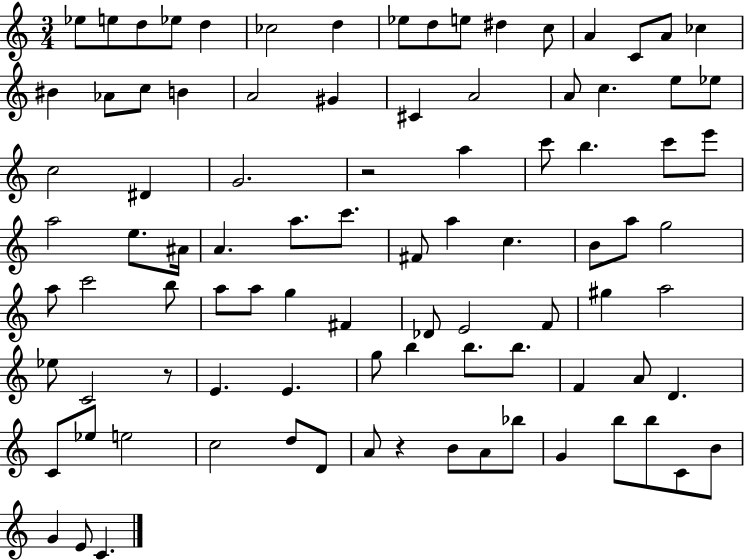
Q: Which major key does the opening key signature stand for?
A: C major